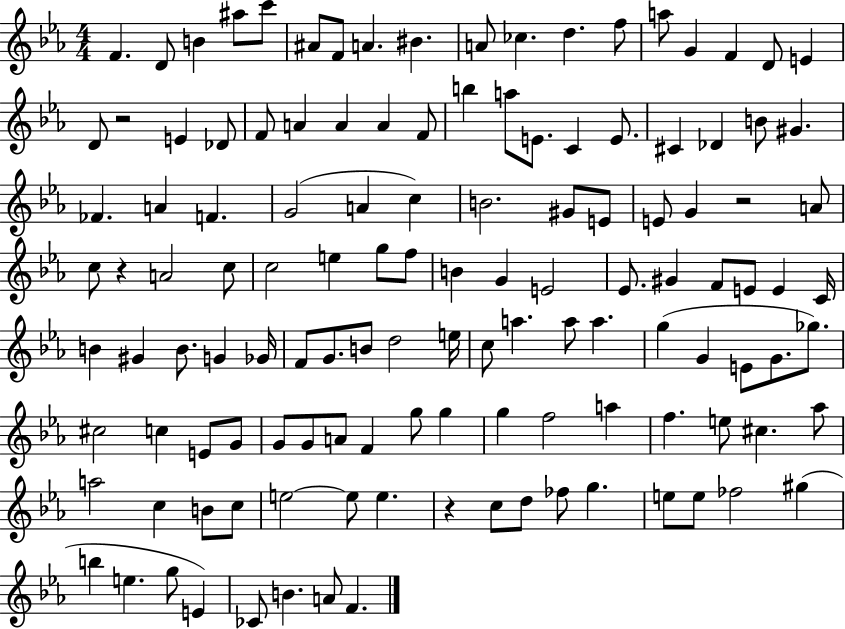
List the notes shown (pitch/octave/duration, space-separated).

F4/q. D4/e B4/q A#5/e C6/e A#4/e F4/e A4/q. B#4/q. A4/e Cb5/q. D5/q. F5/e A5/e G4/q F4/q D4/e E4/q D4/e R/h E4/q Db4/e F4/e A4/q A4/q A4/q F4/e B5/q A5/e E4/e. C4/q E4/e. C#4/q Db4/q B4/e G#4/q. Fb4/q. A4/q F4/q. G4/h A4/q C5/q B4/h. G#4/e E4/e E4/e G4/q R/h A4/e C5/e R/q A4/h C5/e C5/h E5/q G5/e F5/e B4/q G4/q E4/h Eb4/e. G#4/q F4/e E4/e E4/q C4/s B4/q G#4/q B4/e. G4/q Gb4/s F4/e G4/e. B4/e D5/h E5/s C5/e A5/q. A5/e A5/q. G5/q G4/q E4/e G4/e. Gb5/e. C#5/h C5/q E4/e G4/e G4/e G4/e A4/e F4/q G5/e G5/q G5/q F5/h A5/q F5/q. E5/e C#5/q. Ab5/e A5/h C5/q B4/e C5/e E5/h E5/e E5/q. R/q C5/e D5/e Fb5/e G5/q. E5/e E5/e Fb5/h G#5/q B5/q E5/q. G5/e E4/q Cb4/e B4/q. A4/e F4/q.